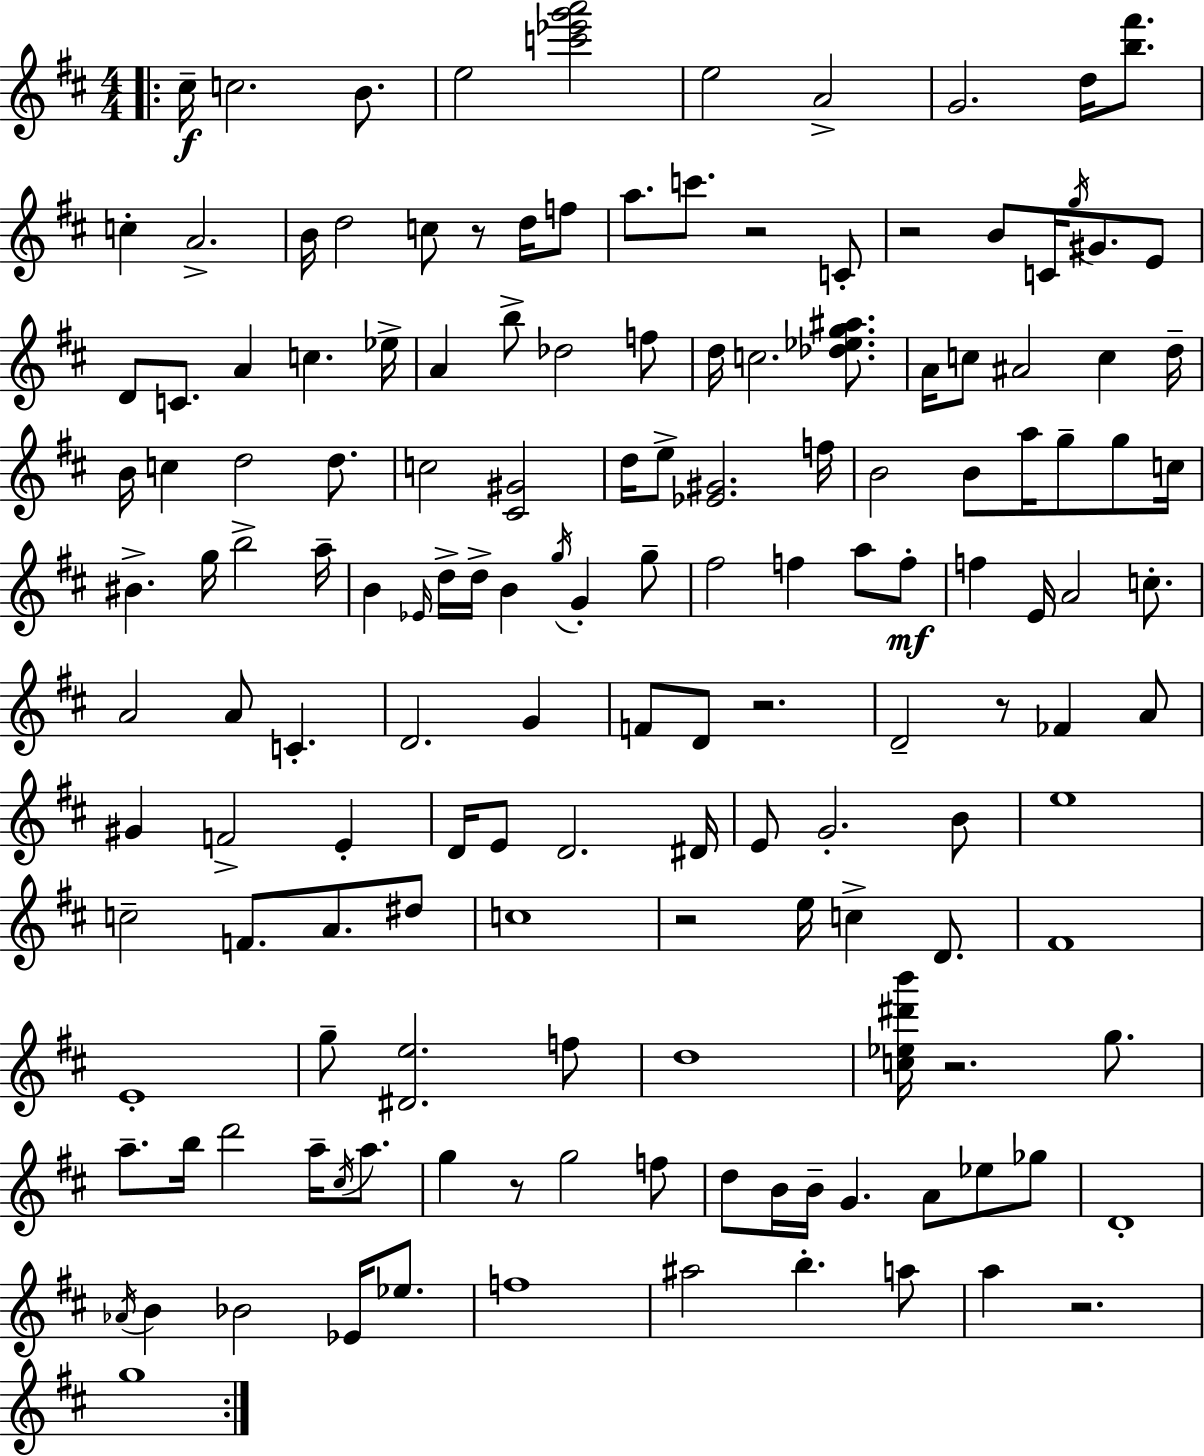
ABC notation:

X:1
T:
M:4/4
L:1/8
K:D
|: !f!!tenuto!c/2 =c6 B3/2 | e4 [=c'_e'g'a']4 | e4 !accent!A4 | G6 d/2 [bf']3/2 |
.=c2 !accent!A6 | B/2 d4 =c z d/2 =f | a3/2 =c'3/2 z4 .=C | z4 B =C/2 {/g/2} ^G3/2 E |
D =C3/2 A2 =c3 !accent!_e/2 | A2 !accent!b _d4 =f | d/2 =c6 [_d_eg^a]3/2 | A/2 =c ^A4 =c2 !tenuto!d/2 |
B/2 =c2 d4 d3/2 | =c4 [^C^G]4 | d/2 !accent!e [_E^G]6 =f/2 | B4 B a/2 !tenuto!g g =c/2 |
!accent!^B3 g/2 !accent!=b4 !tenuto!a/2 | B2 {_E/2} !accent!d/2 !accent!d/2 B2 {/g/2} .G2 !tenuto!g | f4 =f2 a !mf!.=f | =f2 E/2 A4 .=c3/2 |
A4 A .=C3 | D6 G2 | =F D z6 | !tenuto!D4 z _F2 A |
^G2 !accent!=F4 .E2 | D/2 E D6 ^D/2 | E .G6 B | e8 |
!tenuto!=c4 =F3/2 A3/2 ^d | =c8 | z4 e/2 !accent!=c2 D3/2 | F8 |
.E8 | !tenuto!g [^De]6 =f | d8 | [=c_e^d'b']/2 z6 g3/2 |
!tenuto!a3/2 b/2 d'4 !tenuto!a/2 {/c/2} a3/2 | g2 z g4 =f | d B/2 !tenuto!B/2 G3 A _e _g | .D8 |
{/_A/2} B2 _B4 _E/2 _e3/2 | =f8 | ^a4 .b3 =a | a2 z6 |
g8 :|